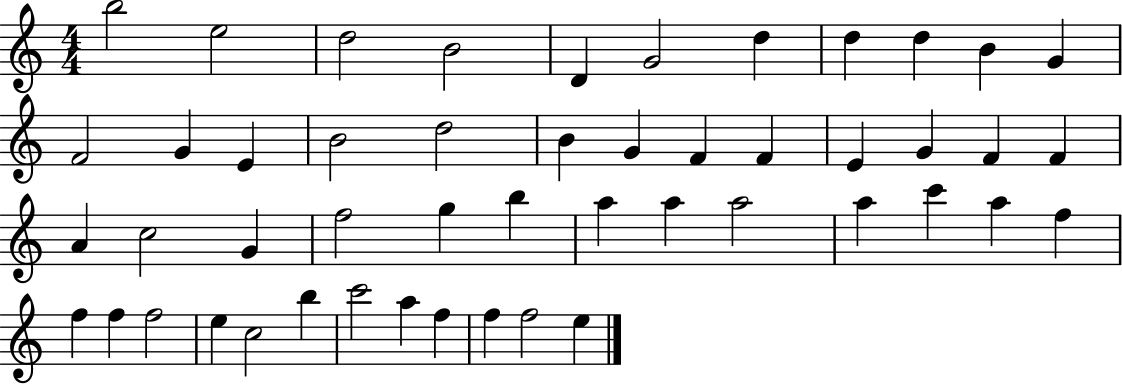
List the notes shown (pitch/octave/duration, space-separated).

B5/h E5/h D5/h B4/h D4/q G4/h D5/q D5/q D5/q B4/q G4/q F4/h G4/q E4/q B4/h D5/h B4/q G4/q F4/q F4/q E4/q G4/q F4/q F4/q A4/q C5/h G4/q F5/h G5/q B5/q A5/q A5/q A5/h A5/q C6/q A5/q F5/q F5/q F5/q F5/h E5/q C5/h B5/q C6/h A5/q F5/q F5/q F5/h E5/q